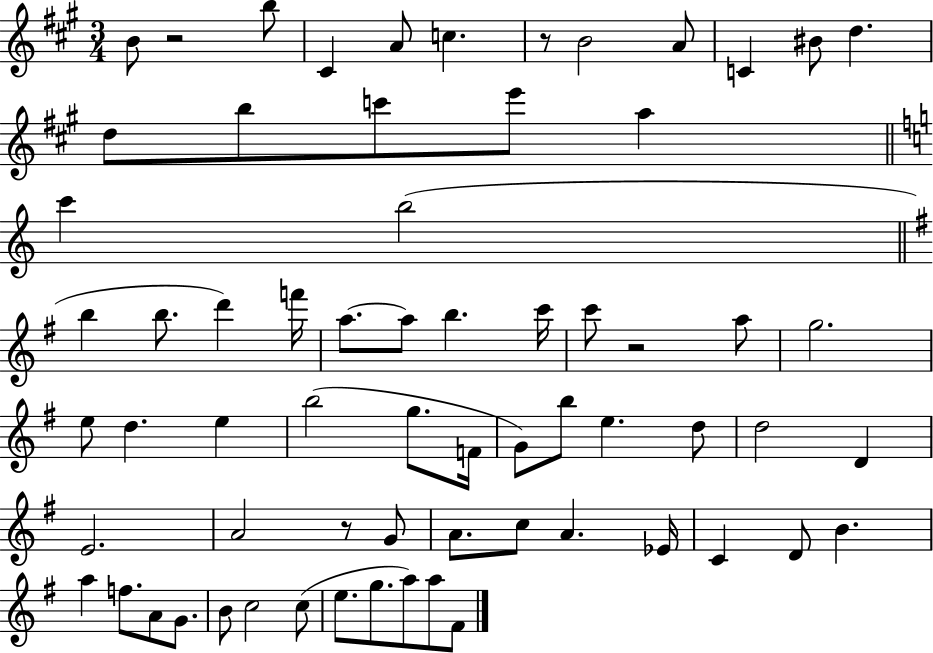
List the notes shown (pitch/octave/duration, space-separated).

B4/e R/h B5/e C#4/q A4/e C5/q. R/e B4/h A4/e C4/q B#4/e D5/q. D5/e B5/e C6/e E6/e A5/q C6/q B5/h B5/q B5/e. D6/q F6/s A5/e. A5/e B5/q. C6/s C6/e R/h A5/e G5/h. E5/e D5/q. E5/q B5/h G5/e. F4/s G4/e B5/e E5/q. D5/e D5/h D4/q E4/h. A4/h R/e G4/e A4/e. C5/e A4/q. Eb4/s C4/q D4/e B4/q. A5/q F5/e. A4/e G4/e. B4/e C5/h C5/e E5/e. G5/e. A5/e A5/e F#4/e